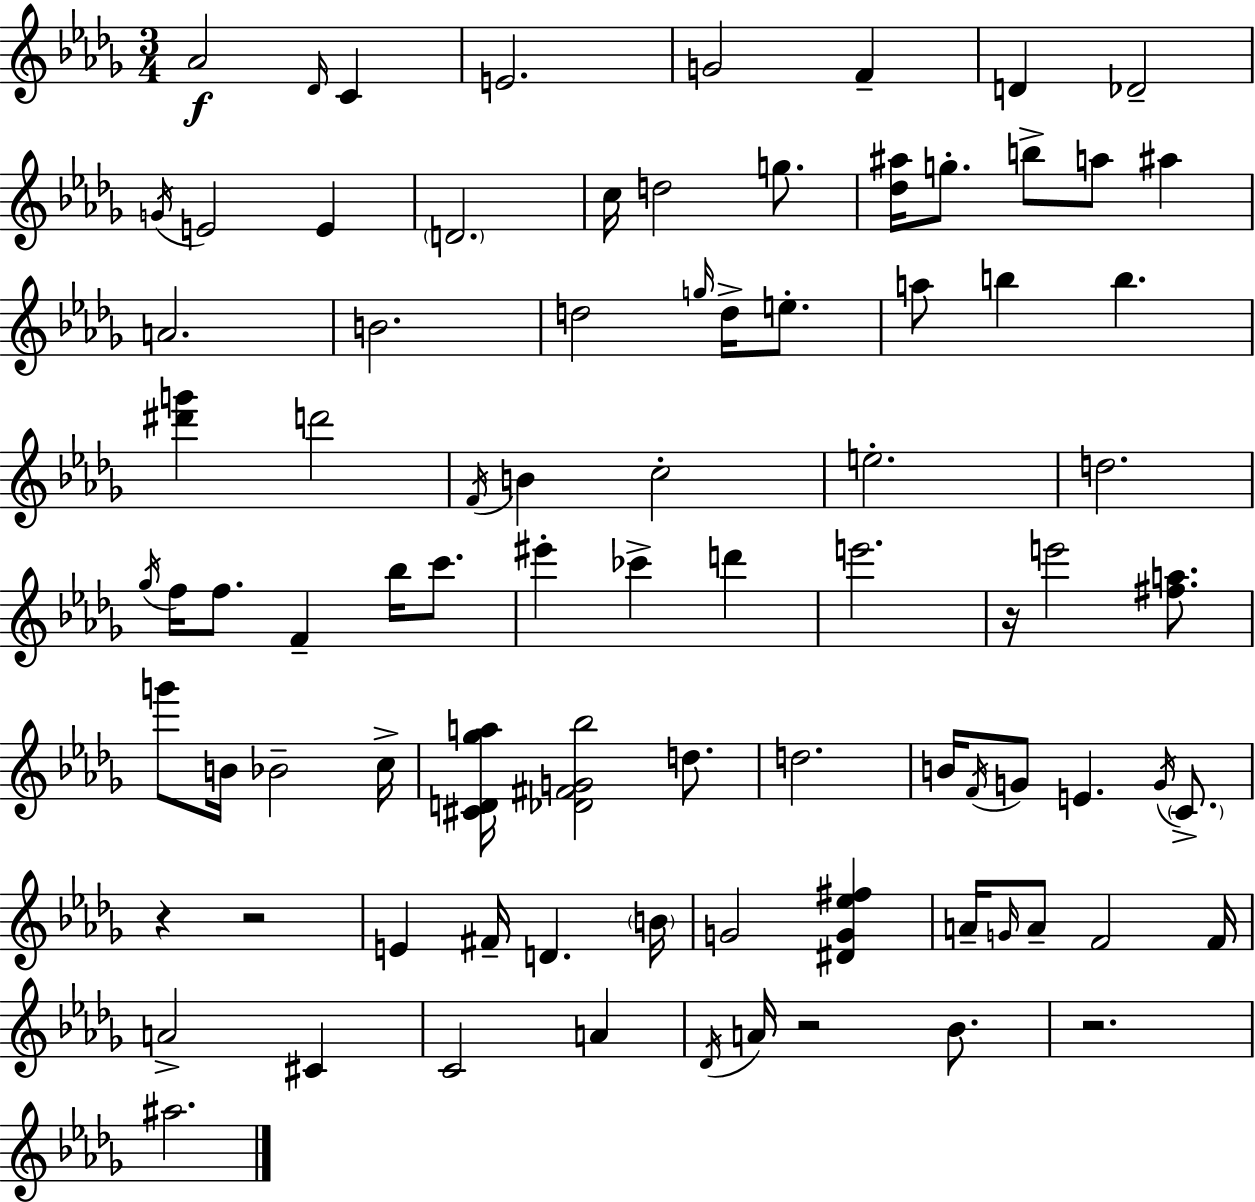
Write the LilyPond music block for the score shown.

{
  \clef treble
  \numericTimeSignature
  \time 3/4
  \key bes \minor
  aes'2\f \grace { des'16 } c'4 | e'2. | g'2 f'4-- | d'4 des'2-- | \break \acciaccatura { g'16 } e'2 e'4 | \parenthesize d'2. | c''16 d''2 g''8. | <des'' ais''>16 g''8.-. b''8-> a''8 ais''4 | \break a'2. | b'2. | d''2 \grace { g''16 } d''16-> e''8.-. | a''8 b''4 b''4. | \break <dis''' g'''>4 d'''2 | \acciaccatura { f'16 } b'4 c''2-. | e''2.-. | d''2. | \break \acciaccatura { ges''16 } f''16 f''8. f'4-- bes''16 c'''8. | eis'''4-. ces'''4-> d'''4 | e'''2. | r16 e'''2 <fis'' a''>8. | \break g'''8 b'16 bes'2-- c''16-> | <cis' d' ges'' a''>16 <des' fis' g' bes''>2 d''8. | d''2. | b'16 \acciaccatura { f'16 } g'8 e'4. \acciaccatura { g'16 } \parenthesize c'8.-> | \break r4 r2 | e'4 fis'16-- d'4. \parenthesize b'16 | g'2 <dis' g' ees'' fis''>4 | a'16-- \grace { g'16 } a'8-- f'2 f'16 | \break a'2-> cis'4 | c'2 a'4 | \acciaccatura { des'16 } a'16 r2 bes'8. | r2. | \break ais''2. | \bar "|."
}